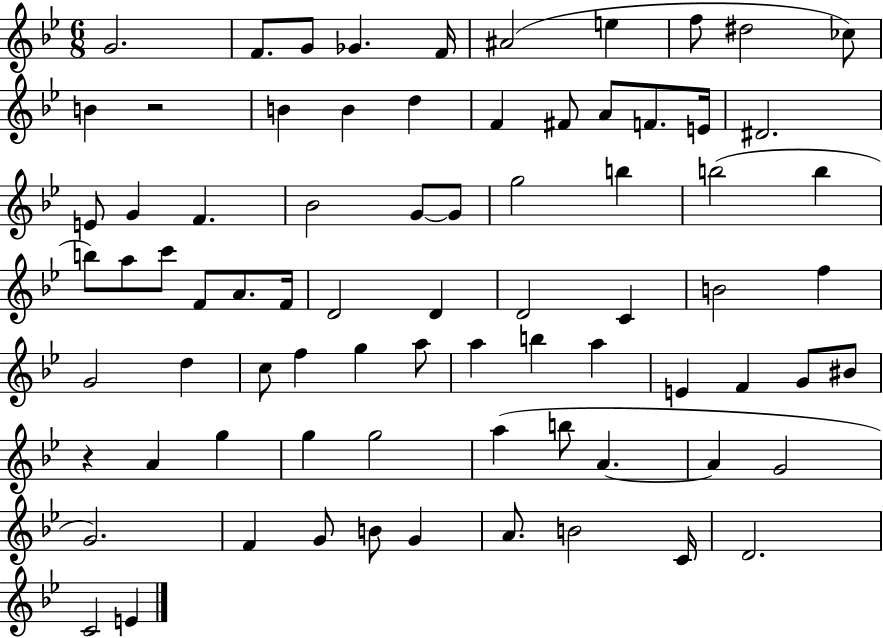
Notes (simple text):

G4/h. F4/e. G4/e Gb4/q. F4/s A#4/h E5/q F5/e D#5/h Cb5/e B4/q R/h B4/q B4/q D5/q F4/q F#4/e A4/e F4/e. E4/s D#4/h. E4/e G4/q F4/q. Bb4/h G4/e G4/e G5/h B5/q B5/h B5/q B5/e A5/e C6/e F4/e A4/e. F4/s D4/h D4/q D4/h C4/q B4/h F5/q G4/h D5/q C5/e F5/q G5/q A5/e A5/q B5/q A5/q E4/q F4/q G4/e B#4/e R/q A4/q G5/q G5/q G5/h A5/q B5/e A4/q. A4/q G4/h G4/h. F4/q G4/e B4/e G4/q A4/e. B4/h C4/s D4/h. C4/h E4/q